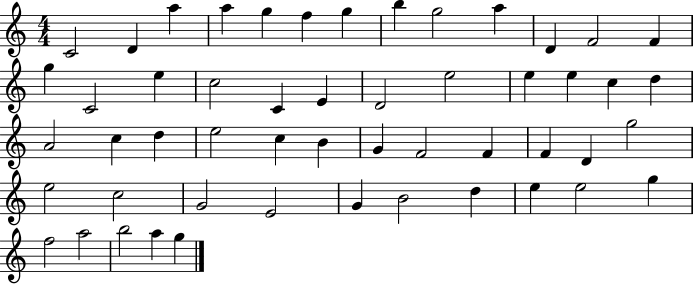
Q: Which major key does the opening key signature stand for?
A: C major